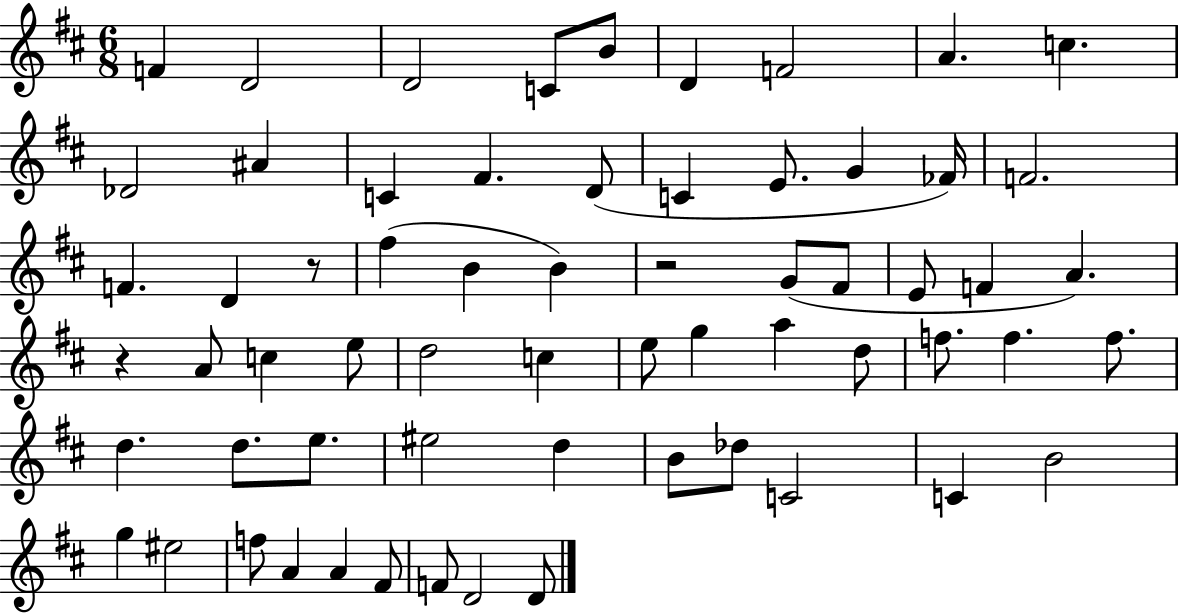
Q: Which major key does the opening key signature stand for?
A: D major